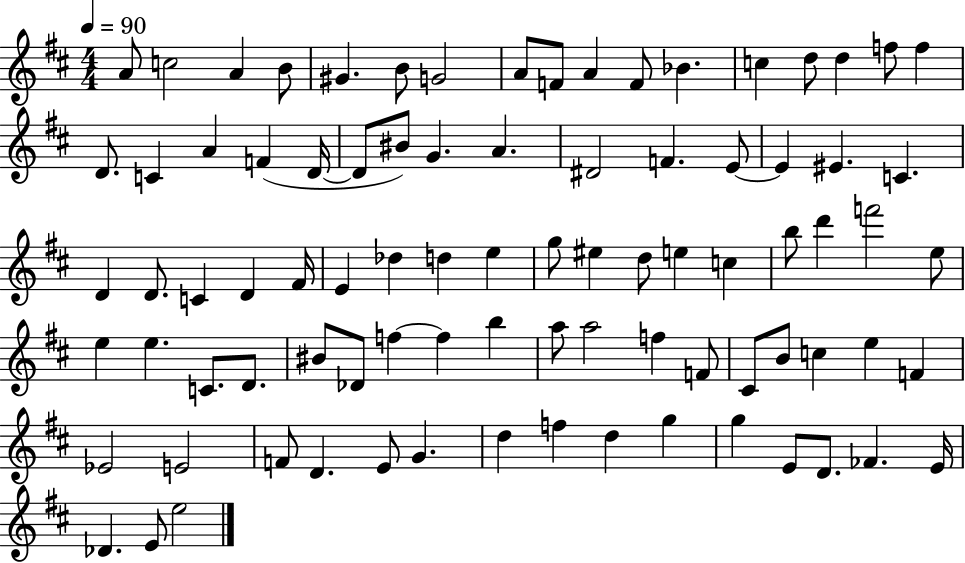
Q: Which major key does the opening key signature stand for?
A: D major